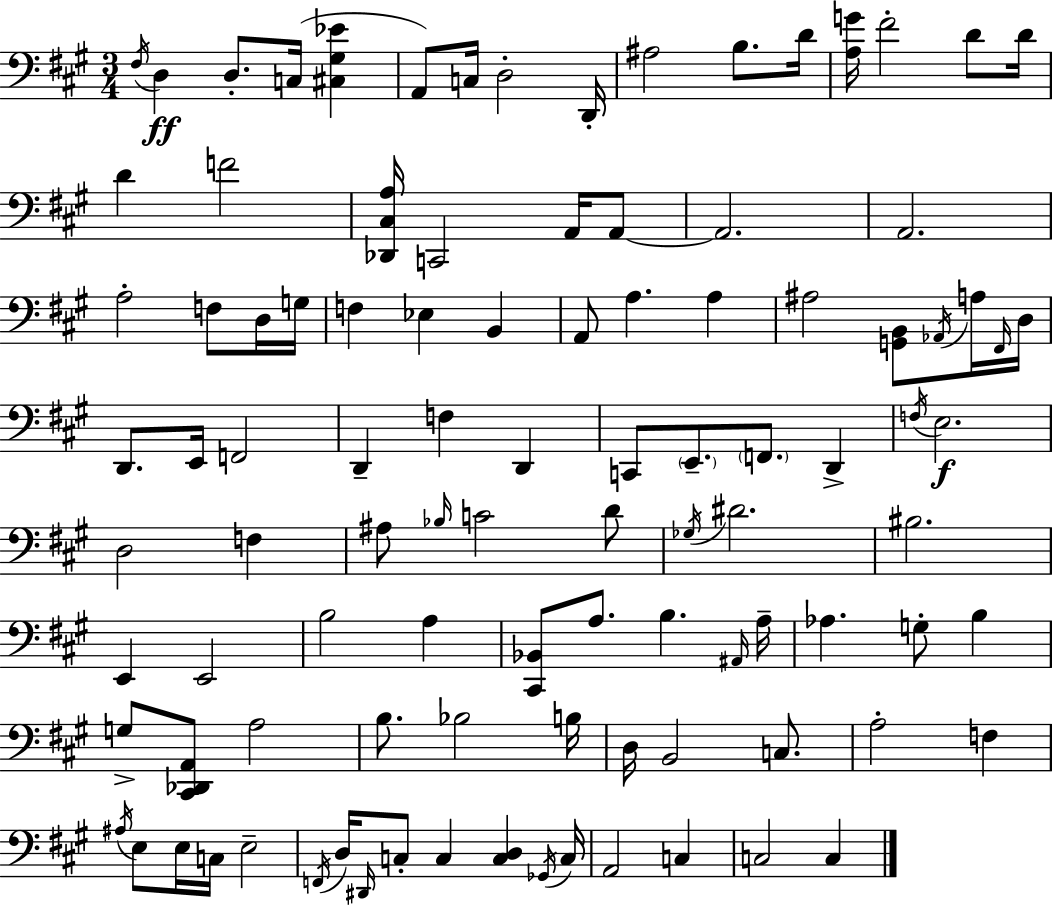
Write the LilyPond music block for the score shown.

{
  \clef bass
  \numericTimeSignature
  \time 3/4
  \key a \major
  \acciaccatura { fis16 }\ff d4 d8.-. c16( <cis gis ees'>4 | a,8) c16 d2-. d,16-. | ais2 b8. d'16 | <a g'>16 fis'2-. d'8 d'16 | \break d'4 f'2 | <des, cis a>16 c,2 a,16 a,8~ | a,2. | a,2. | \break a2-. f8 d16 g16 | f4 ees4 b,4 | a,8 a4. a4 | ais2 <g, b,>8 \acciaccatura { aes,16 } a16 \grace { fis,16 } d16 | \break d,8. e,16 f,2 | d,4-- f4 d,4 | c,8 \parenthesize e,8.-- \parenthesize f,8. d,4-> | \acciaccatura { f16 }\f e2. | \break d2 f4 | ais8 \grace { bes16 } c'2 d'8 | \acciaccatura { ges16 } dis'2. | bis2. | \break e,4 e,2 | b2 a4 | <cis, bes,>8 a8. b4. \grace { ais,16 } a16-- | aes4. g8-. b4 | \break g8-> <cis, des, a,>8 a2 | b8. bes2 b16 | d16 b,2 c8. | a2-. f4 | \break \acciaccatura { ais16 } e8 e16 c16 e2-- | \acciaccatura { f,16 } d16 \grace { dis,16 } c8-. c4 <c d>4 \acciaccatura { ges,16 } c16 | a,2 c4 | c2 c4 | \break \bar "|."
}